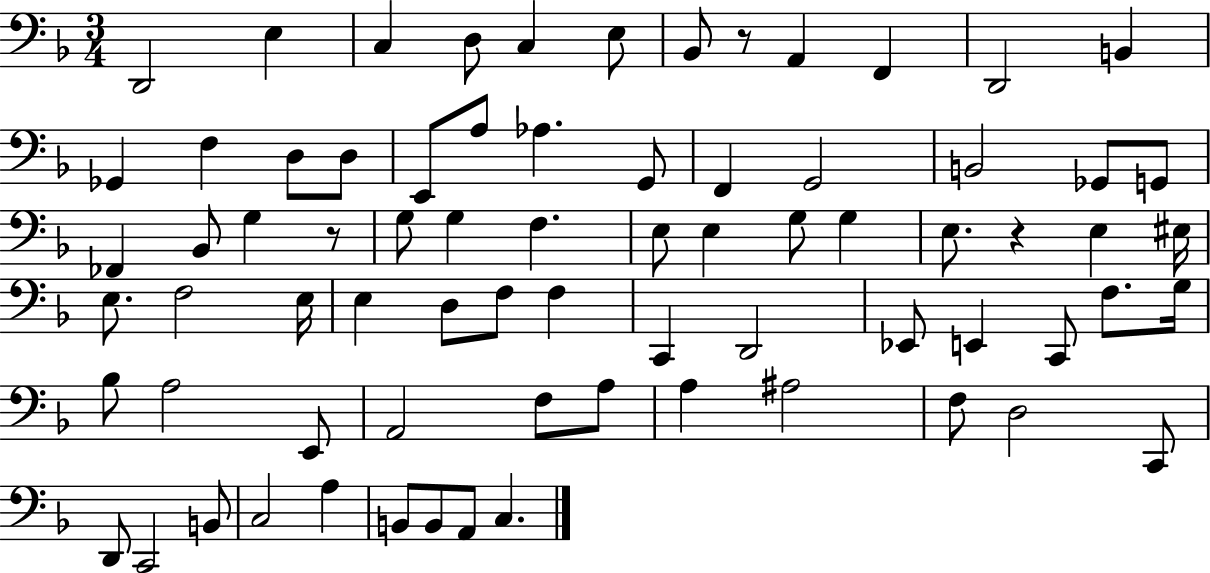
D2/h E3/q C3/q D3/e C3/q E3/e Bb2/e R/e A2/q F2/q D2/h B2/q Gb2/q F3/q D3/e D3/e E2/e A3/e Ab3/q. G2/e F2/q G2/h B2/h Gb2/e G2/e Fb2/q Bb2/e G3/q R/e G3/e G3/q F3/q. E3/e E3/q G3/e G3/q E3/e. R/q E3/q E#3/s E3/e. F3/h E3/s E3/q D3/e F3/e F3/q C2/q D2/h Eb2/e E2/q C2/e F3/e. G3/s Bb3/e A3/h E2/e A2/h F3/e A3/e A3/q A#3/h F3/e D3/h C2/e D2/e C2/h B2/e C3/h A3/q B2/e B2/e A2/e C3/q.